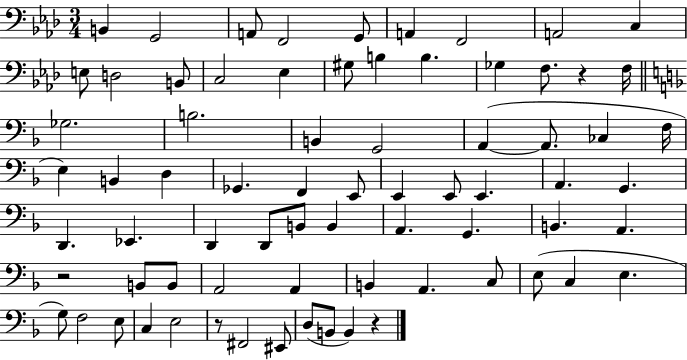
{
  \clef bass
  \numericTimeSignature
  \time 3/4
  \key aes \major
  b,4 g,2 | a,8 f,2 g,8 | a,4 f,2 | a,2 c4 | \break e8 d2 b,8 | c2 ees4 | gis8 b4 b4. | ges4 f8. r4 f16 | \break \bar "||" \break \key f \major ges2. | b2. | b,4 g,2 | a,4~( a,8. ces4 f16 | \break e4) b,4 d4 | ges,4. f,4 e,8 | e,4 e,8 e,4. | a,4. g,4. | \break d,4. ees,4. | d,4 d,8 b,8 b,4 | a,4. g,4. | b,4. a,4. | \break r2 b,8 b,8 | a,2 a,4 | b,4 a,4. c8 | e8( c4 e4. | \break g8) f2 e8 | c4 e2 | r8 fis,2 eis,8 | d8( b,8 b,4) r4 | \break \bar "|."
}